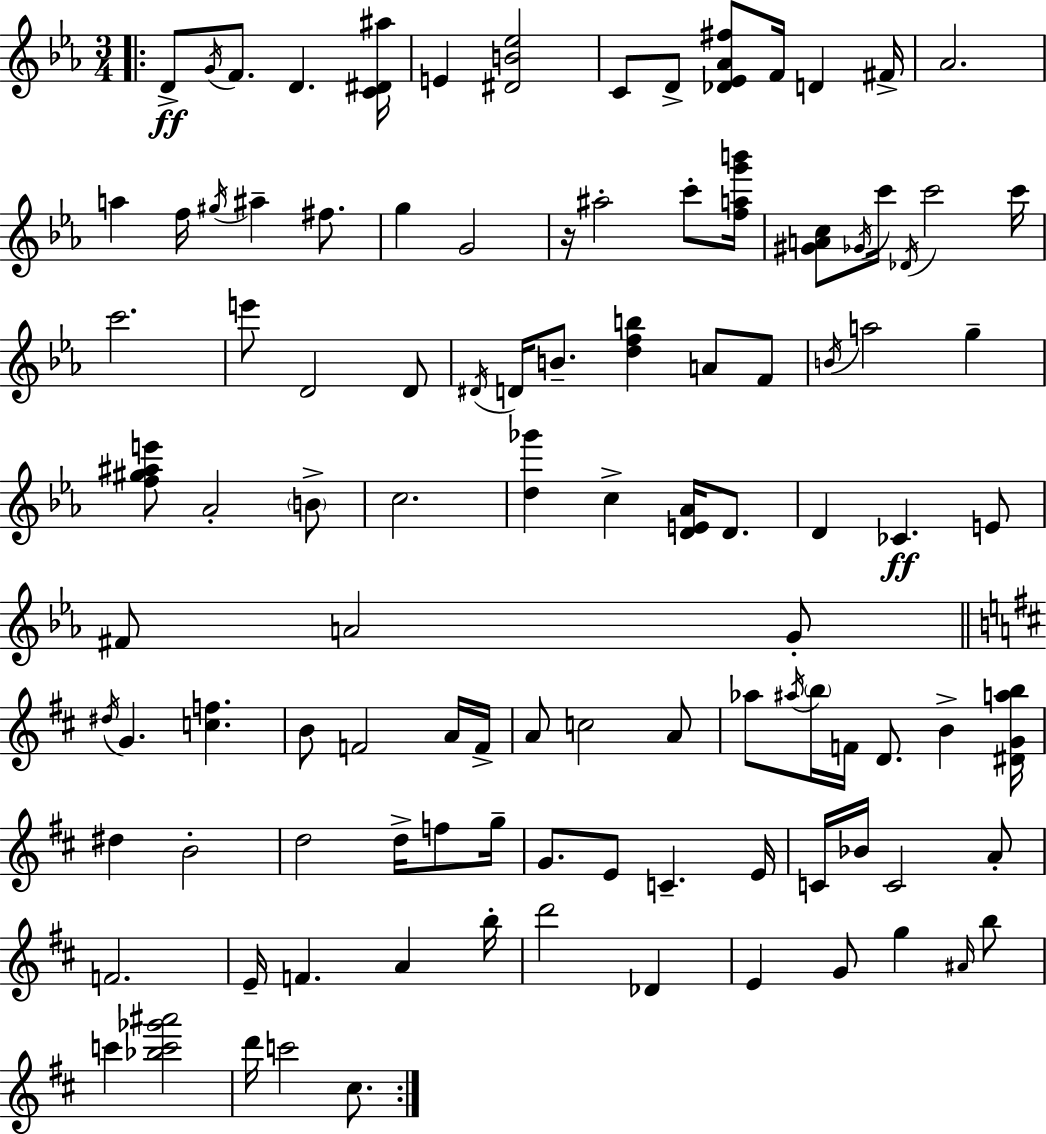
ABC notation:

X:1
T:
M:3/4
L:1/8
K:Eb
|: !ff!!accent!D {/G/2} F3/2 D3 [C^D^a]/2 | =E2 [^D=B_e]4 | C !accent!D [_DEA^f] =F/2 =D2 !accent!^F/2 | A6 |
=a2 f/2 {/^g/2} !tenuto!^a2 ^f3/2 | g2 G4 | z/2 .^a4 .c' [f=ag'=b']/2 | [^G=Ac] {/_G/2} c'/2 {/_D/2} c'4 c'/2 |
c'6 | =e' D4 D | {/^D/2} =D/2 !tenuto!=B3/2 [=df=b]2 =A F | {/=B/2} =a4 !tenuto!g2 |
[f^g^a=e'] ._A4 !accent!=B | c6 | [d_g']2 !accent!c2 [D=EA]/2 D3/2 | D2 !ff!_C3 =E |
^F =A4 .G ||
K:D
{/^d/2} G3 [=c=f]3 | B =F4 A/2 !accent!=F/2 | A =c4 A | _a {/^a/2} b/2 =F/2 D3/2 !accent!B2 [^DG=ab]/2 |
^d2 .B4 | d4 !accent!d/2 =f !tenuto!g/2 | G3/2 E !tenuto!=C3 E/2 | =C/2 _B/2 =C4 .A |
=F6 | !tenuto!E/2 =F3 A2 .b/2 | d'4 _D2 | E2 G g2 {^A/2} b |
=c'2 [_b=c'_g'^a']4 | d'/2 =c'4 ^c3/2 :|